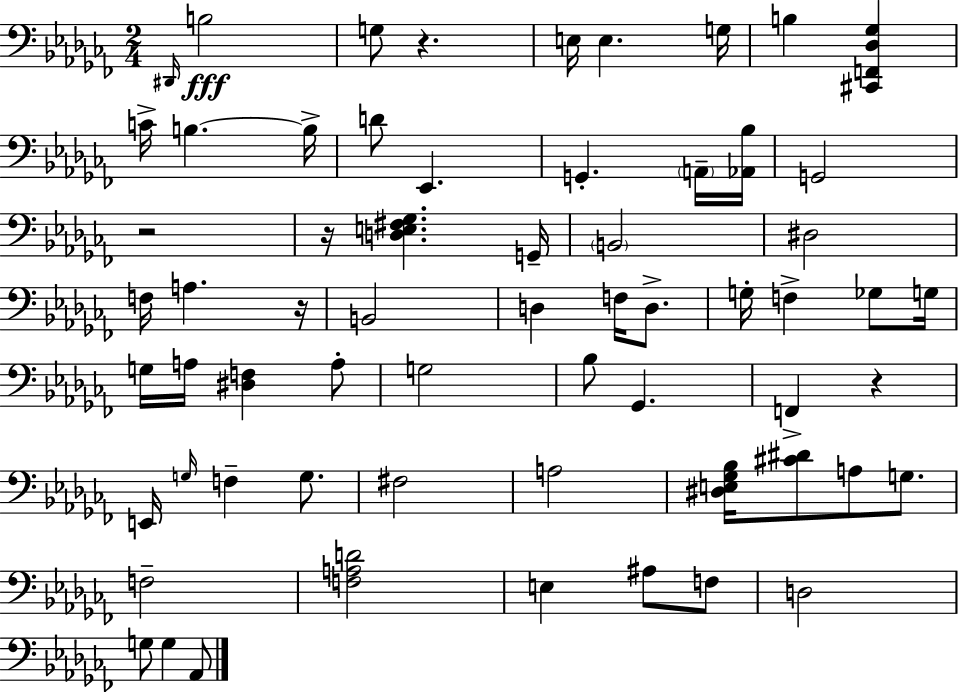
{
  \clef bass
  \numericTimeSignature
  \time 2/4
  \key aes \minor
  \grace { dis,16 }\fff b2 | g8 r4. | e16 e4. g16 | b4 <cis, f, des ges>4 | \break c'16-> b4.~ b16-> | d'8 ees,4. | g,4.-. \parenthesize a,16-- <aes, bes>16 | g,2 | \break r2 | r16 <d e fis ges>4. g,16-- | \parenthesize b,2 | dis2 | \break f16 a4. r16 | b,2 | d4 f16 d8.-> | g16-. f4-> ges8 g16 | \break g16 a16 <dis f>4 a8-. | g2 | bes8 ges,4. | f,4-> r4 | \break e,16 \grace { g16 } f4-- g8. | fis2 | a2 | <dis e ges bes>16 <cis' dis'>8 a8 g8. | \break f2-- | <f a d'>2 | e4 ais8 f8 | d2 | \break g8 g4 aes,8 | \bar "|."
}